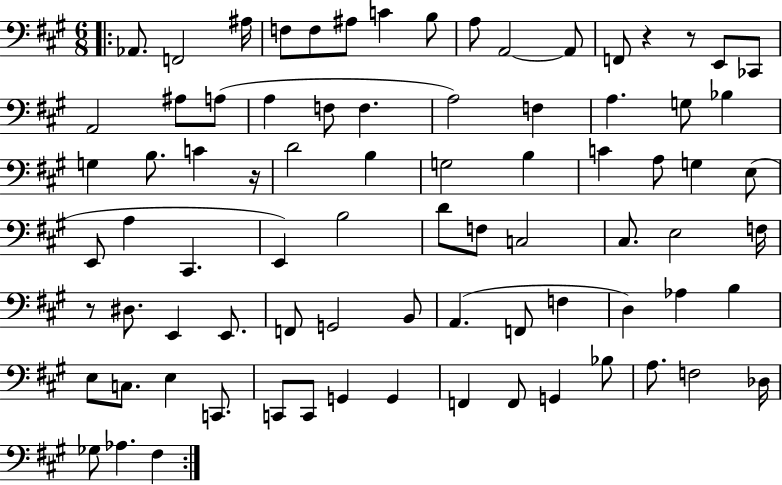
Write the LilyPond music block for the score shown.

{
  \clef bass
  \numericTimeSignature
  \time 6/8
  \key a \major
  \repeat volta 2 { \bar ".|:" aes,8. f,2 ais16 | f8 f8 ais8 c'4 b8 | a8 a,2~ a,8 | f,8 r4 r8 e,8 ces,8 | \break a,2 ais8 a8( | a4 f8 f4. | a2) f4 | a4. g8 bes4 | \break g4 b8. c'4 r16 | d'2 b4 | g2 b4 | c'4 a8 g4 e8( | \break e,8 a4 cis,4. | e,4) b2 | d'8 f8 c2 | cis8. e2 f16 | \break r8 dis8. e,4 e,8. | f,8 g,2 b,8 | a,4.( f,8 f4 | d4) aes4 b4 | \break e8 c8. e4 c,8. | c,8 c,8 g,4 g,4 | f,4 f,8 g,4 bes8 | a8. f2 des16 | \break ges8 aes4. fis4 | }
}